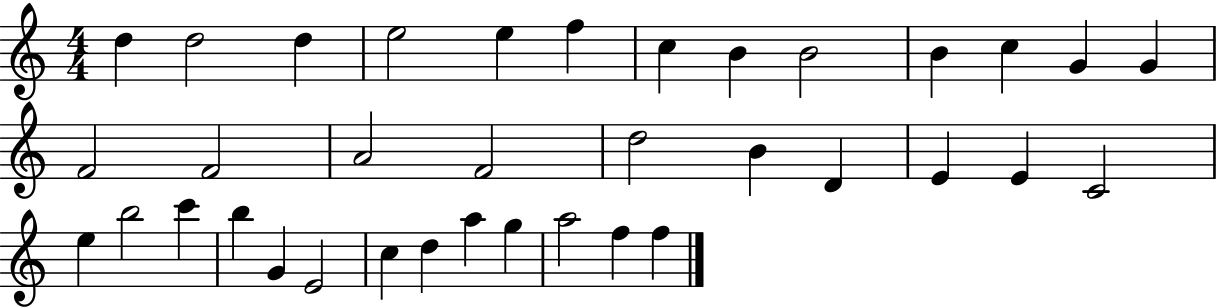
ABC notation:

X:1
T:
M:4/4
L:1/8
K:C
d2 d4 d2 | e4 e2 f2 | c2 B2 B4 | B2 c2 G2 G2 |
F4 F4 | A4 F4 | d4 B2 D2 | E2 E2 C4 |
e2 b4 c'2 | b2 G2 E4 | c2 d2 a2 g2 | a4 f2 f2 |]